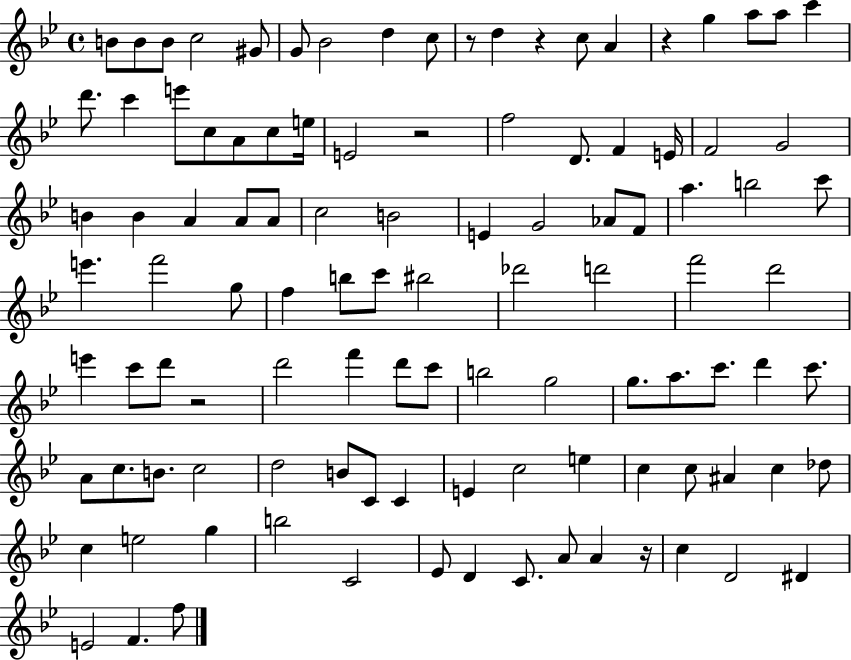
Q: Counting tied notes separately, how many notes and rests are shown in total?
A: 107